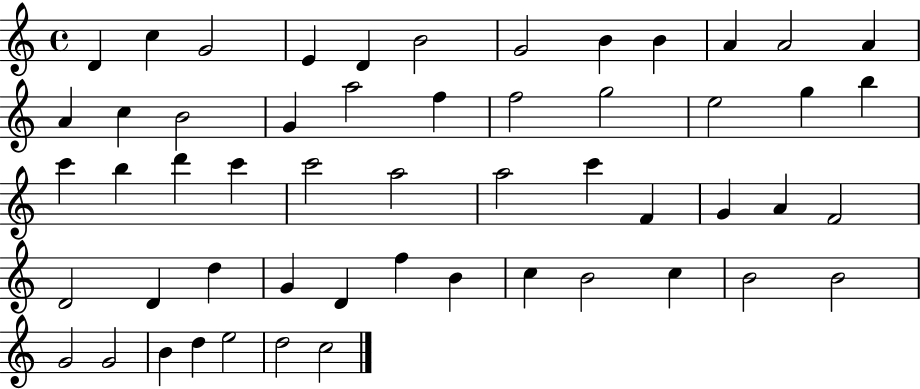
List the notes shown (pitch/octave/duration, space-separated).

D4/q C5/q G4/h E4/q D4/q B4/h G4/h B4/q B4/q A4/q A4/h A4/q A4/q C5/q B4/h G4/q A5/h F5/q F5/h G5/h E5/h G5/q B5/q C6/q B5/q D6/q C6/q C6/h A5/h A5/h C6/q F4/q G4/q A4/q F4/h D4/h D4/q D5/q G4/q D4/q F5/q B4/q C5/q B4/h C5/q B4/h B4/h G4/h G4/h B4/q D5/q E5/h D5/h C5/h